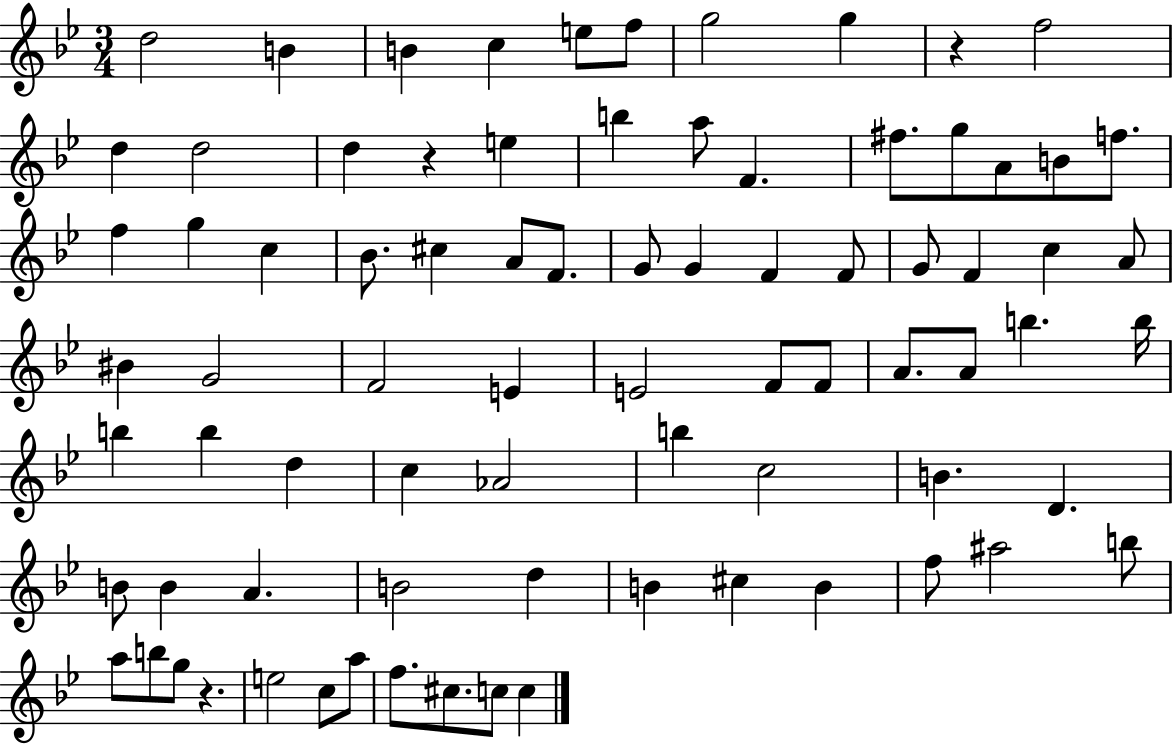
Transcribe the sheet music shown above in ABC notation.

X:1
T:
M:3/4
L:1/8
K:Bb
d4 =B2 | =B2 c2 =e f | g4 g2 | z2 f4 |
d2 d4 | d2 z2 =e2 | =b2 a F3 | ^f3/2 g A =B =f3/2 |
f2 g2 c2 | B3/2 ^c2 A F3/2 | G G2 F2 F | G F2 c2 A |
^B2 G4 | F4 =E2 | =E4 F F | A3/2 A =b3 =b/2 |
=b2 =b2 d2 | c2 _A4 | =b2 c4 | =B3 D3 |
=B =B2 A3 | =B4 d2 | =B2 ^c2 =B2 | f ^a4 =b |
a =b g z3 | =e4 c a | f3/2 ^c3/2 =c =c2 |]